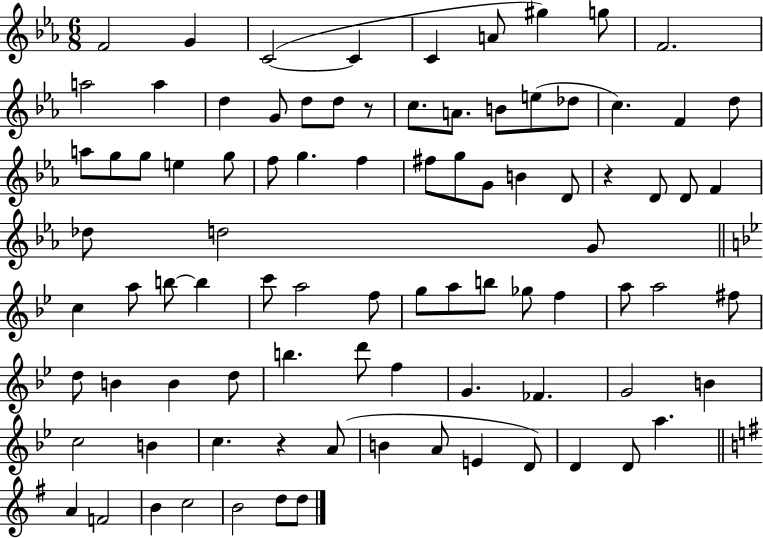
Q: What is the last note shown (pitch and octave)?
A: D5